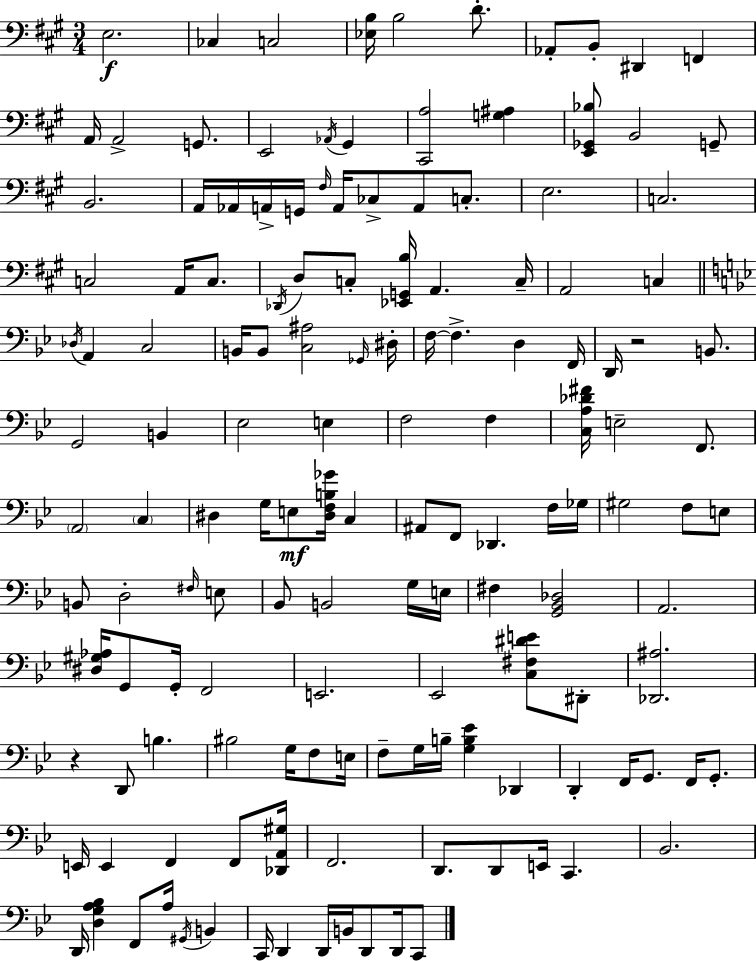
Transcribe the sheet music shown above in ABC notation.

X:1
T:
M:3/4
L:1/8
K:A clef=bass
!f!E,6 | _C,2 =C,4 | [_E,B,]/2 B,4 .D3/2 | ._A,, .B,, ^D,,2 =F,,2 |
A,,/2 !accent!A,,4 =G,,3/2 | E,,4 {/_A,,/2} G,,2 | [C,,A,]4 [=G,^A,]2 | [E,,_G,,_B,] =B,,4 !tenuto!=G,, |
B,,6 | A,,/2 _A,,/2 !accent!=A,,/2 =G,,/2 {F,/2} =A,,/2 !accent!_C, =A,, .=C,3/2 | E,6 | =C,6 |
=C,4 A,,/2 =C,3/2 | {/_D,,/2} =D, .=C, [_E,,=G,,B,]/2 A,,3 !tenuto!=C,/2 | A,,4 =C,2 ||
K:Gm clef=bass
{/_D,/2} A,,2 C,4 | =B,,/2 =B,, [C,^A,]4 {_G,,/2} .^D,/2 | F,/2- !accent!F,3 D,2 F,,/2 | D,,/2 z4 =B,,3/2 |
G,,4 =B,,2 | E,4 =E,2 | F,4 F,2 | [C,A,_D^F]/2 !tenuto!=E,4 =F,,3/2 |
A,,4 C,2 | ^D,2 G,/2 !mf!=E, [^D,F,=B,_G]/2 C,2 | ^A,, F,, _D,,3 F,/2 _G,/2 | ^G,4 F, =E, |
=B,, .D,4 {^F,/2} =E, | B,, =B,,4 G,/2 =E,/2 | ^F,2 [G,,B,,_D,]4 | A,,6 |
[^D,^G,_A,]/2 =G,, .=G,,/2 F,,4 | =E,,6 | E,,4 [C,^F,^D=E] .^D,, | [_D,,^A,]6 |
z2 D,, =B,3 | ^B,4 G,/2 F, =E,/2 | !tenuto!F, G,/2 !tenuto!=B,/2 [G,=B,E]2 _D,,2 | .D,,2 F,,/2 G,,3/2 F,,/2 .G,,3/2 |
=E,,/2 =E,,2 F,,2 F,, [_D,,A,,^G,]/2 | F,,6 | D,,3/2 D,, =E,,/2 C,,3 | B,,6 |
D,,/2 [D,G,A,B,]2 F,, A,/2 {/^G,,/2} =B,,2 | C,,/2 D,,2 D,,/2 =B,,/2 D,, D,,/2 C,, |]